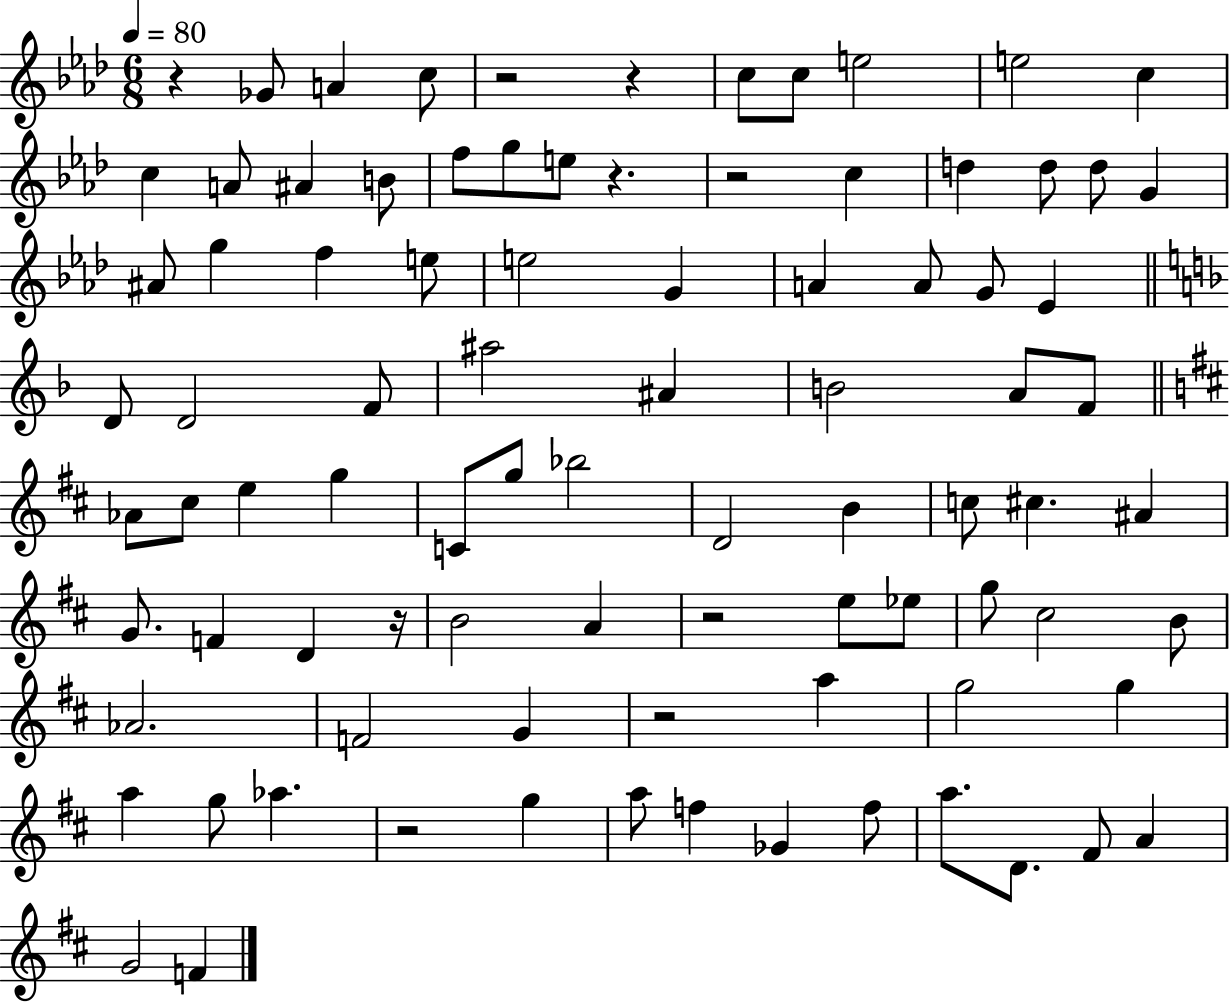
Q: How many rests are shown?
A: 9